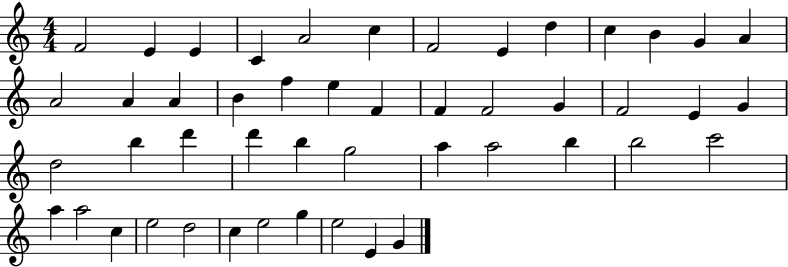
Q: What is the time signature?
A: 4/4